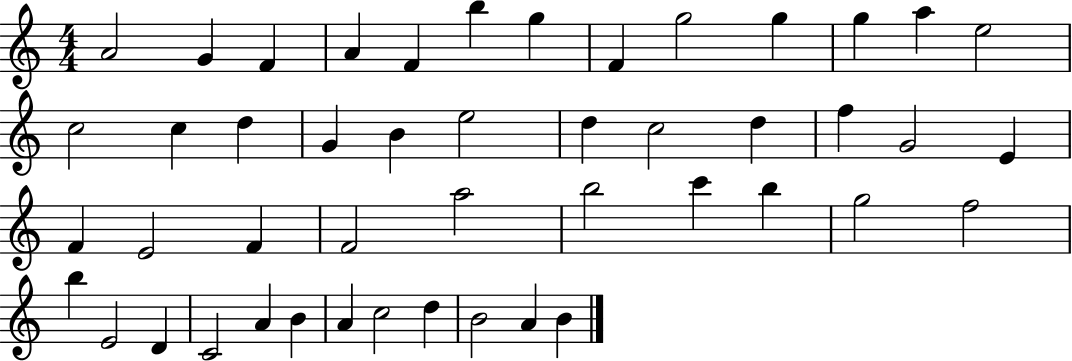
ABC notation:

X:1
T:
M:4/4
L:1/8
K:C
A4 G2 F2 | A2 F2 b2 g2 | F2 g4 g2 | g2 a2 e4 |
c4 c2 d2 | G2 B2 e4 | d2 c4 d2 | f2 G4 E2 |
F2 E4 F2 | F4 a4 | b4 c'2 b2 | g4 f4 |
b2 E4 D2 | C4 A2 B2 | A2 c4 d2 | B4 A2 B2 |]